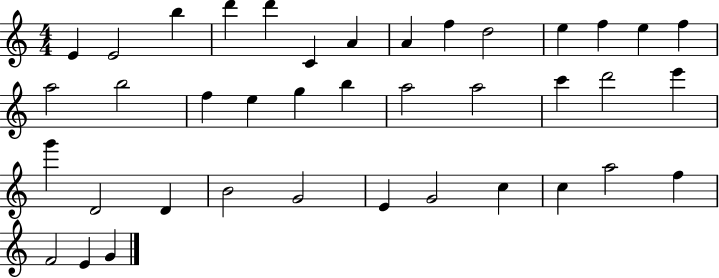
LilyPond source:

{
  \clef treble
  \numericTimeSignature
  \time 4/4
  \key c \major
  e'4 e'2 b''4 | d'''4 d'''4 c'4 a'4 | a'4 f''4 d''2 | e''4 f''4 e''4 f''4 | \break a''2 b''2 | f''4 e''4 g''4 b''4 | a''2 a''2 | c'''4 d'''2 e'''4 | \break g'''4 d'2 d'4 | b'2 g'2 | e'4 g'2 c''4 | c''4 a''2 f''4 | \break f'2 e'4 g'4 | \bar "|."
}